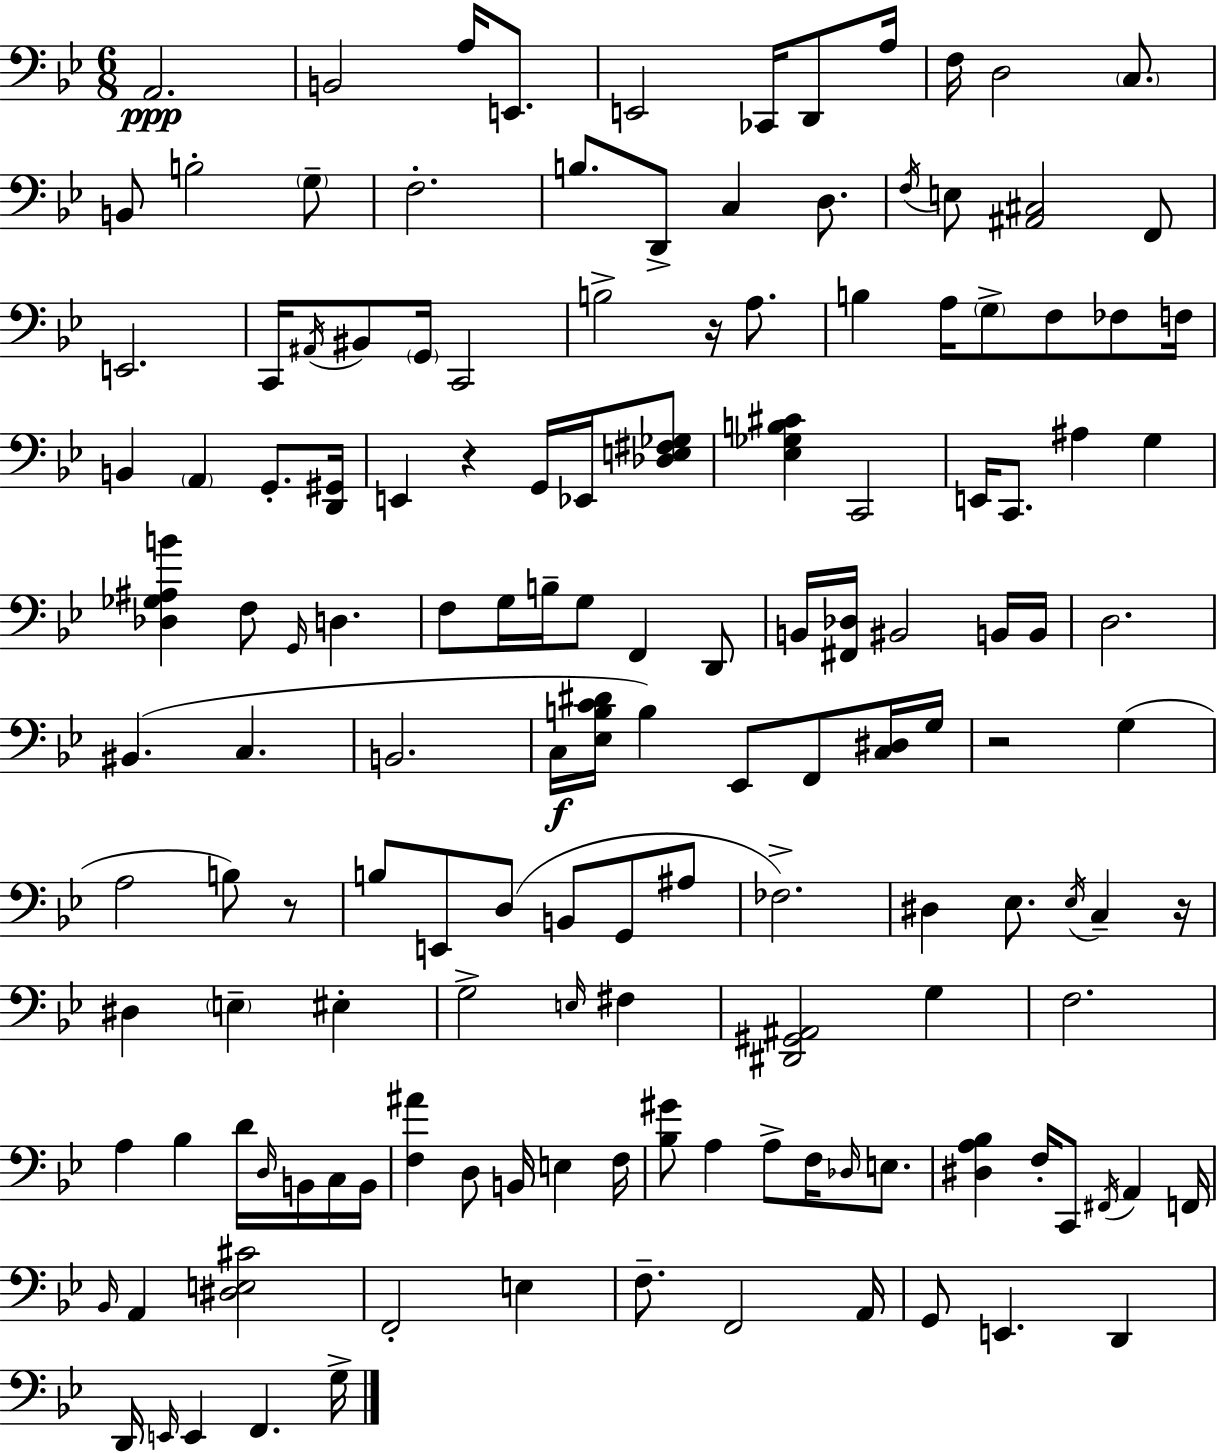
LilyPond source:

{
  \clef bass
  \numericTimeSignature
  \time 6/8
  \key bes \major
  a,2.\ppp | b,2 a16 e,8. | e,2 ces,16 d,8 a16 | f16 d2 \parenthesize c8. | \break b,8 b2-. \parenthesize g8-- | f2.-. | b8. d,8-> c4 d8. | \acciaccatura { f16 } e8 <ais, cis>2 f,8 | \break e,2. | c,16 \acciaccatura { ais,16 } bis,8 \parenthesize g,16 c,2 | b2-> r16 a8. | b4 a16 \parenthesize g8-> f8 fes8 f16 | \break b,4 \parenthesize a,4 g,8.-. <d, gis,>16 | e,4 r4 g,16 ees,16 <des e fis ges>8 | <ees ges b cis'>4 c,2 | e,16 c,8. ais4 g4 | \break <des ges ais b'>4 f8 \grace { g,16 } d4. | f8 g16 b16-- g8 f,4 d,8 | b,16 <fis, des>16 bis,2 b,16 b,16 | d2. | \break bis,4.( c4. | b,2. | c16\f <ees b c' dis'>16 b4) ees,8 f,8 <c dis>16 g16 | r2 g4( | \break a2 b8) r8 | b8 e,8 d8( b,8 g,8 ais8 | fes2.->) | dis4 ees8. \acciaccatura { ees16 } c4-- r16 | \break dis4 \parenthesize e4-- eis4-. | g2-> \grace { e16 } fis4 | <dis, gis, ais,>2 g4 | f2. | \break a4 bes4 d'16 \grace { d16 } b,16 c16 b,16 | <f ais'>4 d8 b,16 e4 f16 | <bes gis'>8 a4 a8-> f16 \grace { des16 } e8. | <dis a bes>4 f16-. c,8 \acciaccatura { fis,16 } a,4 f,16 | \break \grace { bes,16 } a,4 <dis e cis'>2 | f,2-. e4 | f8.-- f,2 a,16 | g,8 e,4. d,4 | \break d,16 \grace { e,16 } e,4 f,4. g16-> | \bar "|."
}